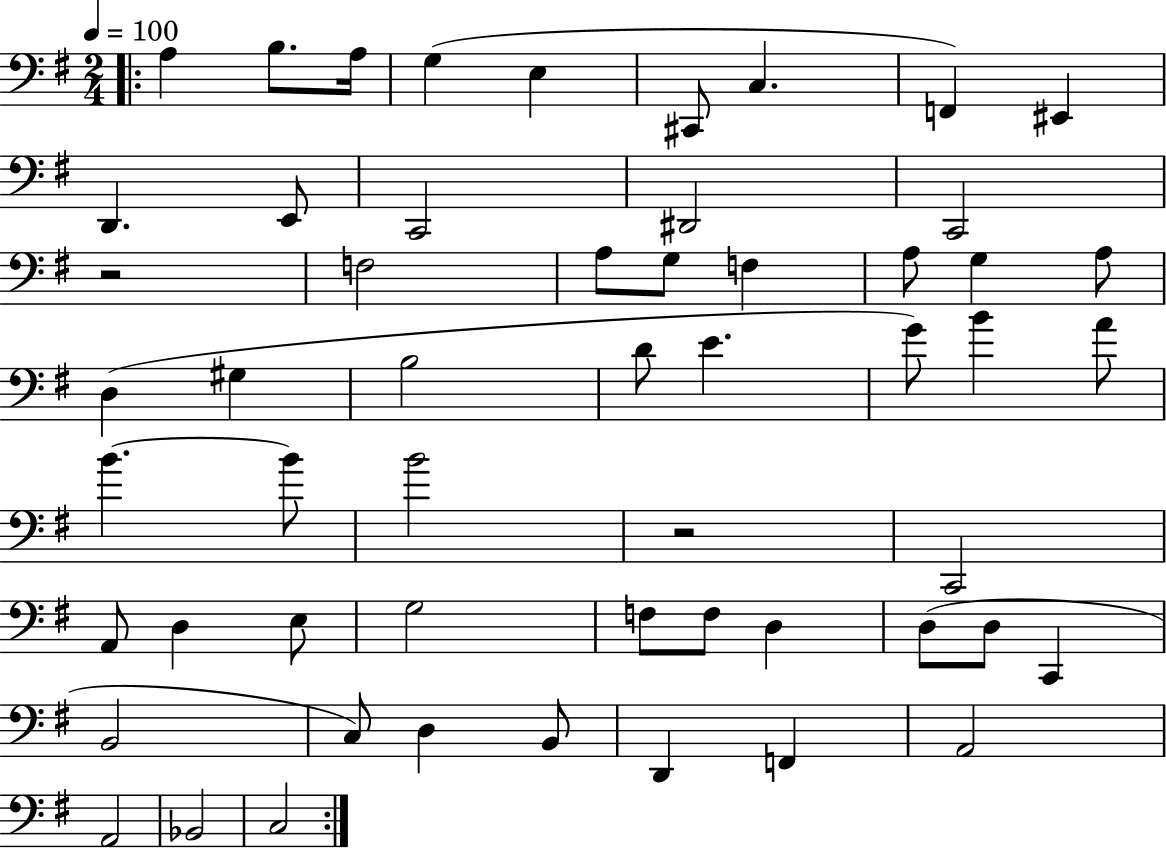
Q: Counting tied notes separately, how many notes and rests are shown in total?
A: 55